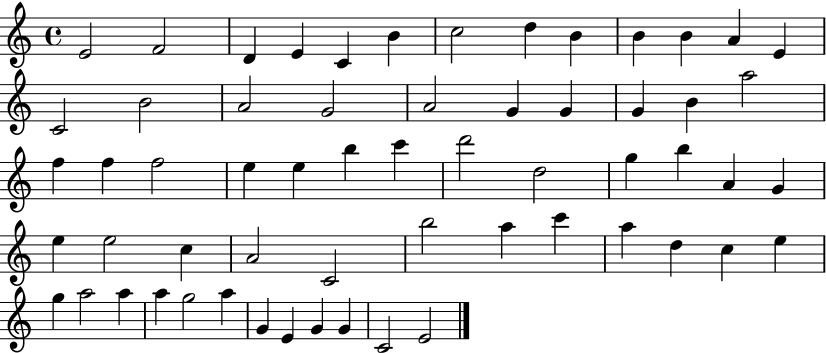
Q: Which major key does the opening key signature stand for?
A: C major